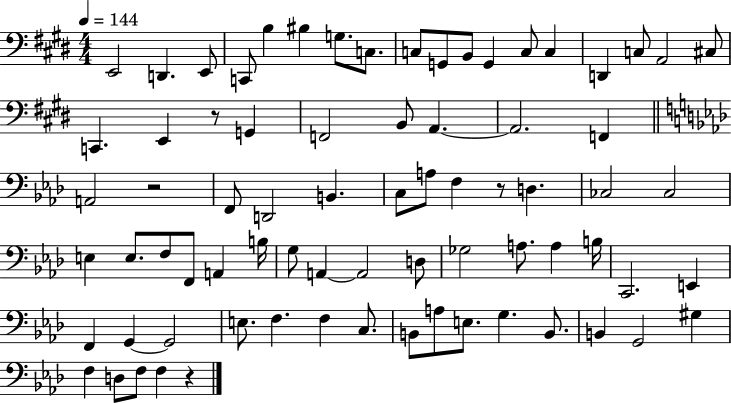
{
  \clef bass
  \numericTimeSignature
  \time 4/4
  \key e \major
  \tempo 4 = 144
  e,2 d,4. e,8 | c,8 b4 bis4 g8. c8. | c8 g,8 b,8 g,4 c8 c4 | d,4 c8 a,2 cis8 | \break c,4. e,4 r8 g,4 | f,2 b,8 a,4.~ | a,2. f,4 | \bar "||" \break \key f \minor a,2 r2 | f,8 d,2 b,4. | c8 a8 f4 r8 d4. | ces2 ces2 | \break e4 e8. f8 f,8 a,4 b16 | g8 a,4~ a,2 d8 | ges2 a8. a4 b16 | c,2. e,4 | \break f,4 g,4~ g,2 | e8. f4. f4 c8. | b,8 a8 e8. g4. b,8. | b,4 g,2 gis4 | \break f4 d8 f8 f4 r4 | \bar "|."
}